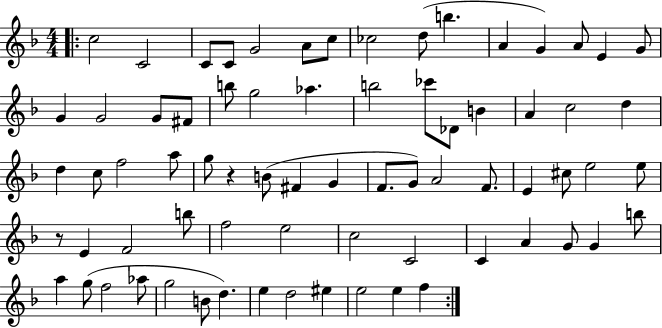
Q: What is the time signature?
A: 4/4